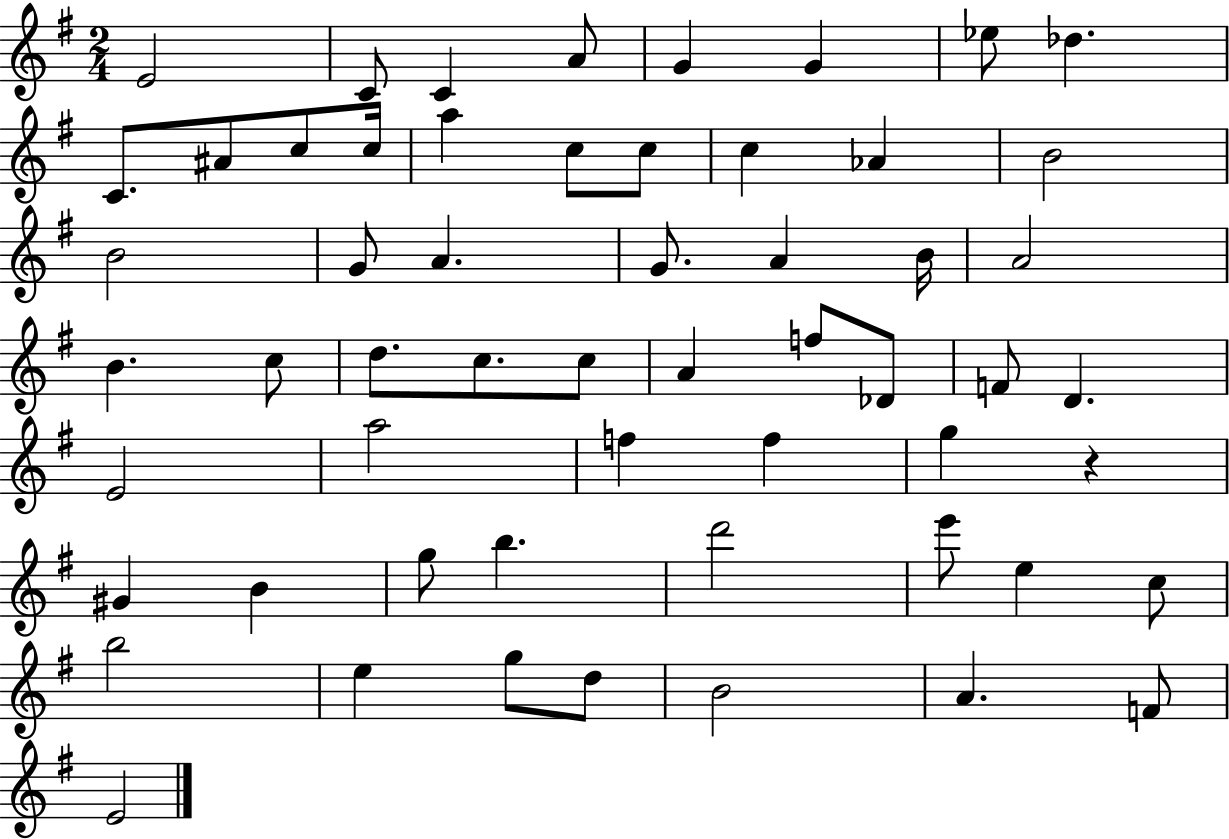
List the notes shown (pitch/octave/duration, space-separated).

E4/h C4/e C4/q A4/e G4/q G4/q Eb5/e Db5/q. C4/e. A#4/e C5/e C5/s A5/q C5/e C5/e C5/q Ab4/q B4/h B4/h G4/e A4/q. G4/e. A4/q B4/s A4/h B4/q. C5/e D5/e. C5/e. C5/e A4/q F5/e Db4/e F4/e D4/q. E4/h A5/h F5/q F5/q G5/q R/q G#4/q B4/q G5/e B5/q. D6/h E6/e E5/q C5/e B5/h E5/q G5/e D5/e B4/h A4/q. F4/e E4/h